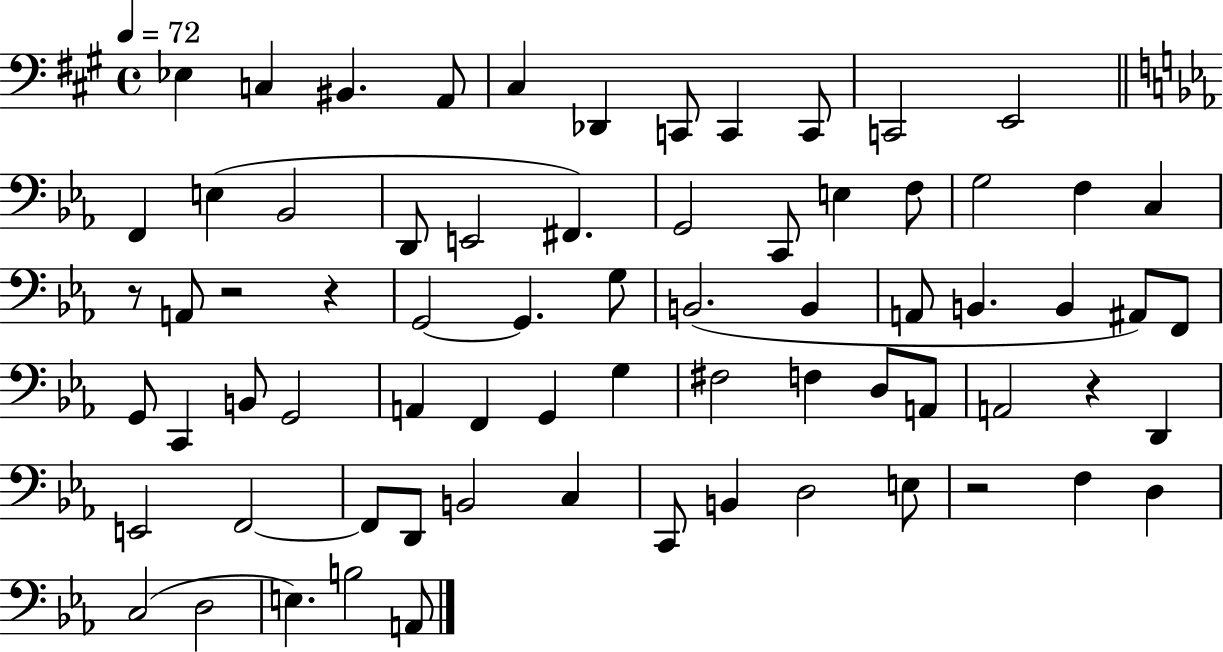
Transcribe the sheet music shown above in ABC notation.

X:1
T:
M:C
L:1/8
Q:1/4=72
K:A clef=bass
_E,2 =C,2 ^B,,3 A,, | C,2 _D,,2 =C,, =C,,2 =C,, | =C,,4 E,,4 ||
K:Cm clef=bass
F,,2 (=E,2 B,,4 | D,, =E,,4 ^F,,3) | G,,4 C,, =E,2 F, | G,4 F,2 C,2 |
z =A,, z4 z2 | G,,4- G,,3 G, | (=B,,6 =B,,2 | =A,, =B,,3 =B,,2 ^A,,) F,, |
G,, C,,2 =B,, G,,4 | =A,,2 F,,2 G,,2 G,2 | ^F,4 =F,2 D, =A,, | =A,,4 z2 D,,2 |
=E,,4 F,,4- | F,, D,, =B,,4 C,2 | C,, =B,,2 D,4 =E, | z4 F,2 D,2 |
(C,4 D,4 | =E,3) =B,4 =A,, |]